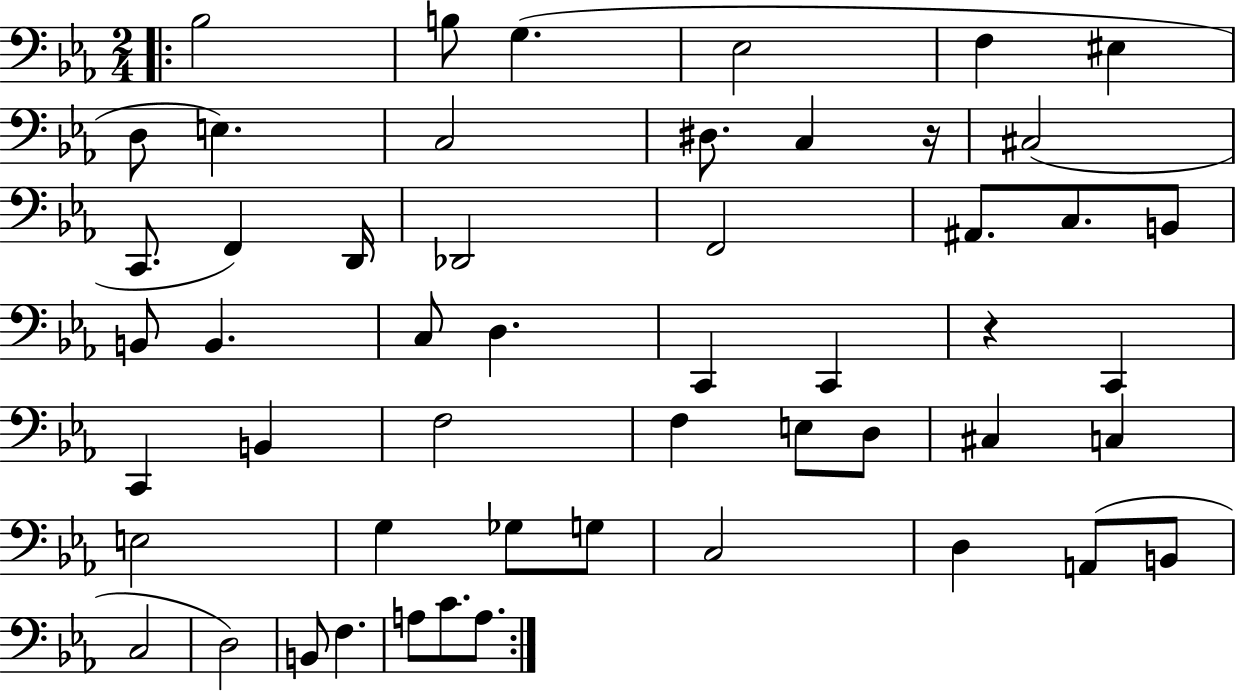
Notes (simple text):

Bb3/h B3/e G3/q. Eb3/h F3/q E#3/q D3/e E3/q. C3/h D#3/e. C3/q R/s C#3/h C2/e. F2/q D2/s Db2/h F2/h A#2/e. C3/e. B2/e B2/e B2/q. C3/e D3/q. C2/q C2/q R/q C2/q C2/q B2/q F3/h F3/q E3/e D3/e C#3/q C3/q E3/h G3/q Gb3/e G3/e C3/h D3/q A2/e B2/e C3/h D3/h B2/e F3/q. A3/e C4/e. A3/e.